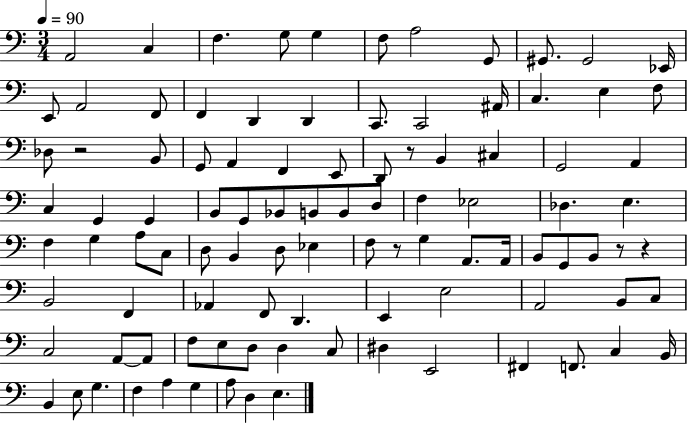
A2/h C3/q F3/q. G3/e G3/q F3/e A3/h G2/e G#2/e. G#2/h Eb2/s E2/e A2/h F2/e F2/q D2/q D2/q C2/e. C2/h A#2/s C3/q. E3/q F3/e Db3/e R/h B2/e G2/e A2/q F2/q E2/e D2/e R/e B2/q C#3/q G2/h A2/q C3/q G2/q G2/q B2/e G2/e Bb2/e B2/e B2/e D3/e F3/q Eb3/h Db3/q. E3/q. F3/q G3/q A3/e C3/e D3/e B2/q D3/e Eb3/q F3/e R/e G3/q A2/e. A2/s B2/e G2/e B2/e R/e R/q B2/h F2/q Ab2/q F2/e D2/q. E2/q E3/h A2/h B2/e C3/e C3/h A2/e A2/e F3/e E3/e D3/e D3/q C3/e D#3/q E2/h F#2/q F2/e. C3/q B2/s B2/q E3/e G3/q. F3/q A3/q G3/q A3/e D3/q E3/q.